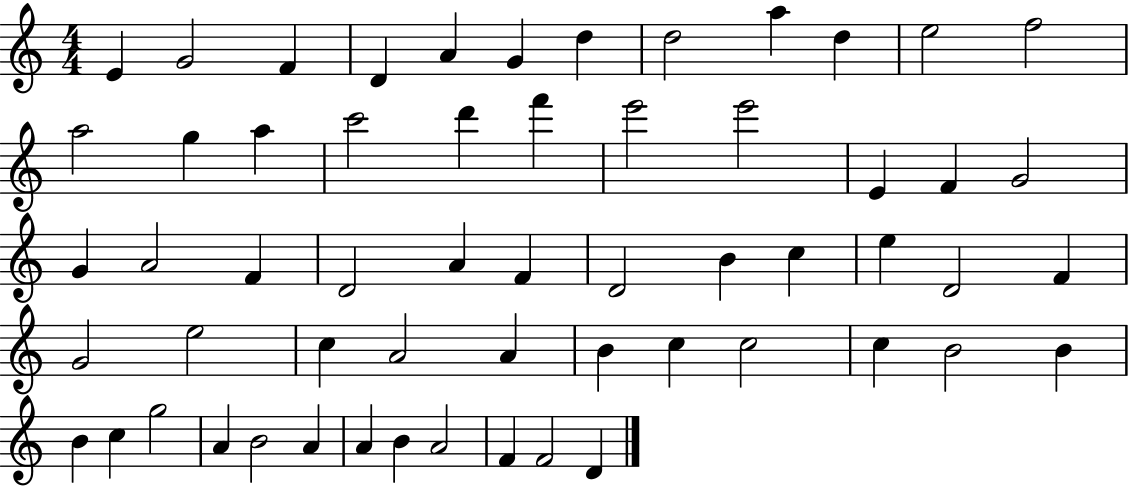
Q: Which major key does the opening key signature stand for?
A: C major